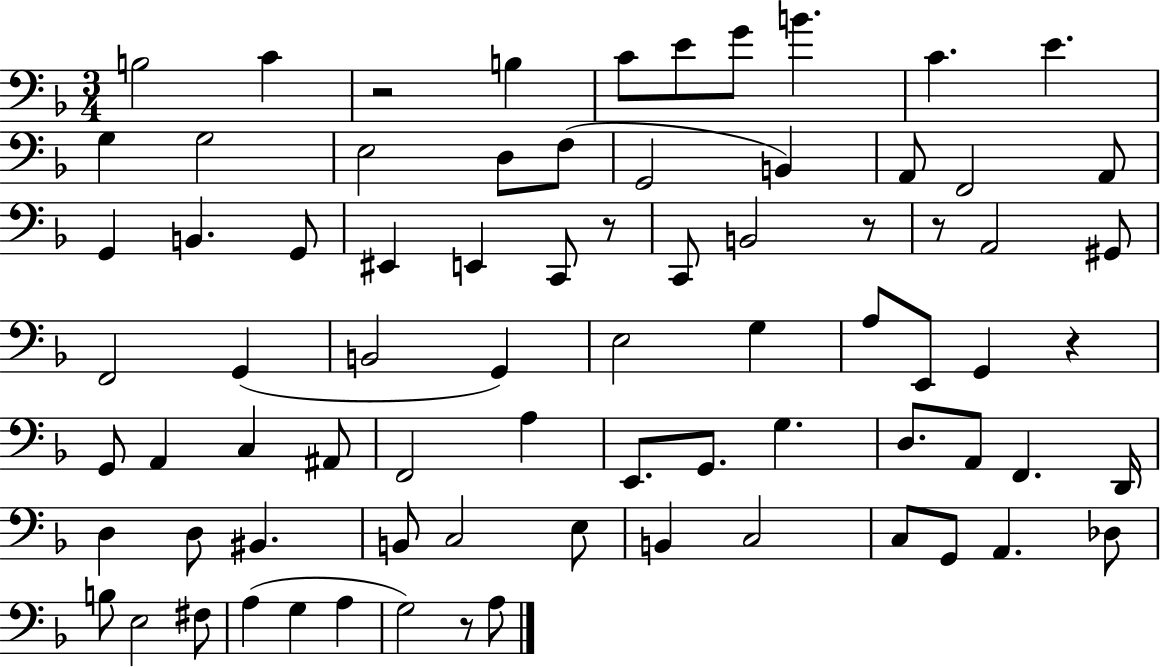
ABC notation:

X:1
T:
M:3/4
L:1/8
K:F clef=bass
=B,4 C2 | z4 =B,2 | C E G =B3 | C3 E3 |
G,2 G,4 | E,4 D, (F, | G,,4 =B,,2) | A,, F,,4 A,, |
G,,2 =B,,3 G,, | ^E,,2 =E,,2 C,, z | C,, =B,,4 z | z A,,4 ^G,, |
F,,4 (G,,2 | =B,,4 G,,2) | E,4 G,2 | A, E,, G,,2 z2 |
G,, A,,2 C,2 ^A,, | F,,4 A,2 | E,,3/2 G,,3/2 G,3 | D,3/2 A,, F,,3 D,,/2 |
D,2 D, ^B,,3 | =B,, C,4 E, | =B,,2 C,4 | C, G,, A,,3 _D, |
=B, E,4 ^F, | (A,2 G,2 A,2 | G,4) z A, |]